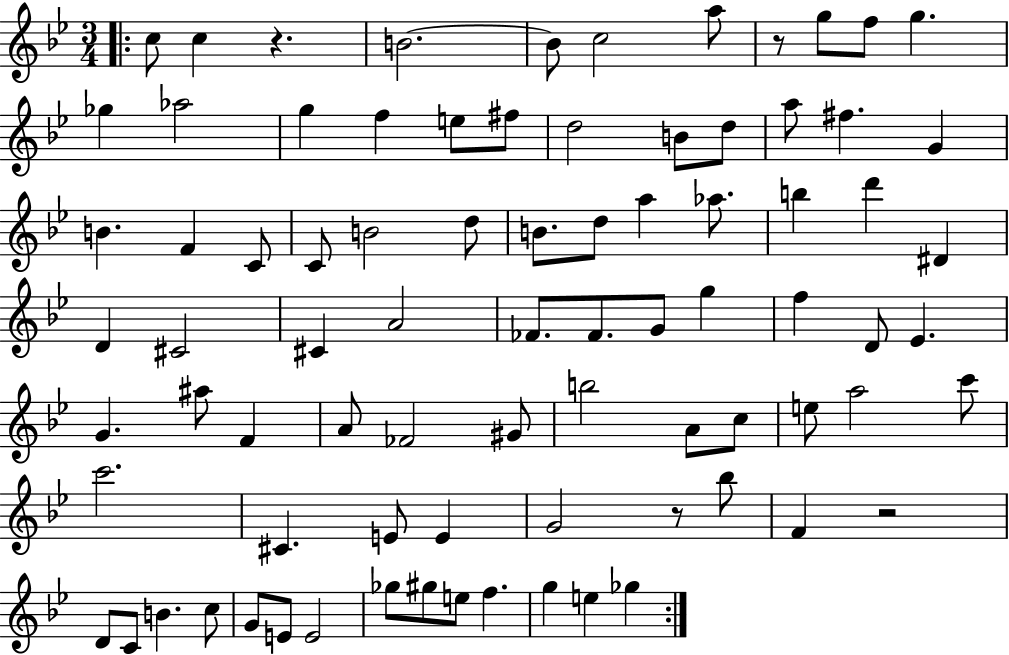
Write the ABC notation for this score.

X:1
T:
M:3/4
L:1/8
K:Bb
|: c c2 z3 | =B6- | =B c4 a | z g f g3 |
_g2 _a4 | g2 f2 =e ^f | d4 =B d | a ^f3 G2 |
=B3 F2 C | C =B4 d | =B3/2 d a2 _a3/2 | =b2 d'2 ^D2 |
D2 ^C4 | ^C2 A4 | _F3/2 _F3/2 G g2 | f2 D E3 |
G3 ^a F2 | A _F4 ^G | =b4 A c | =e a4 c' |
c'6 | ^C3 =E =E2 | G4 z b | F2 z4 |
D C =B3 c | G =E =E4 | _g ^g =e f3 | g2 =e2 _g2 :|